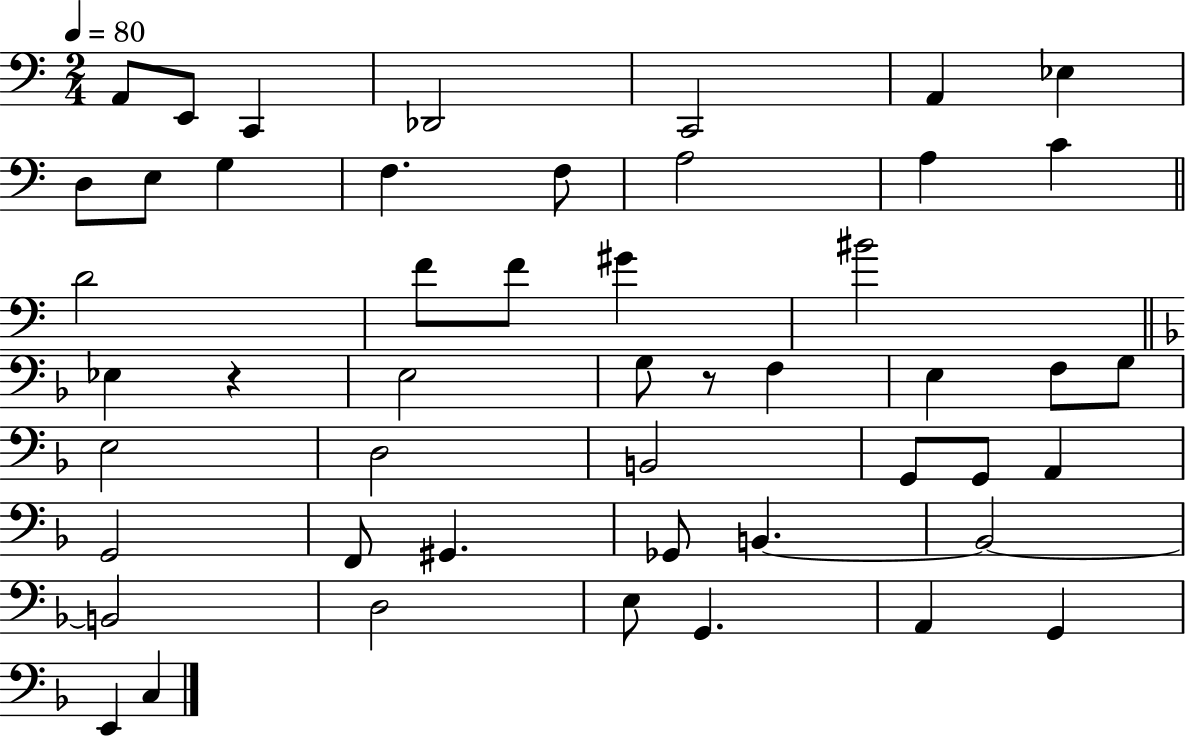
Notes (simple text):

A2/e E2/e C2/q Db2/h C2/h A2/q Eb3/q D3/e E3/e G3/q F3/q. F3/e A3/h A3/q C4/q D4/h F4/e F4/e G#4/q B#4/h Eb3/q R/q E3/h G3/e R/e F3/q E3/q F3/e G3/e E3/h D3/h B2/h G2/e G2/e A2/q G2/h F2/e G#2/q. Gb2/e B2/q. B2/h B2/h D3/h E3/e G2/q. A2/q G2/q E2/q C3/q